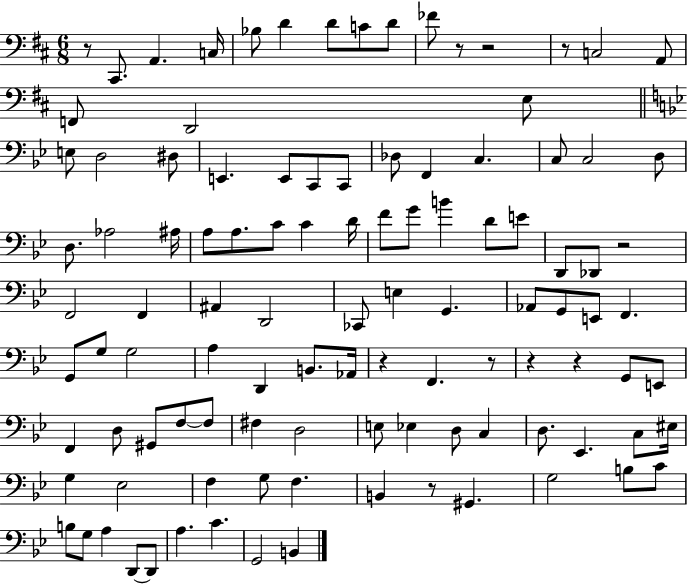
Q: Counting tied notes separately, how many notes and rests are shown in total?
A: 107